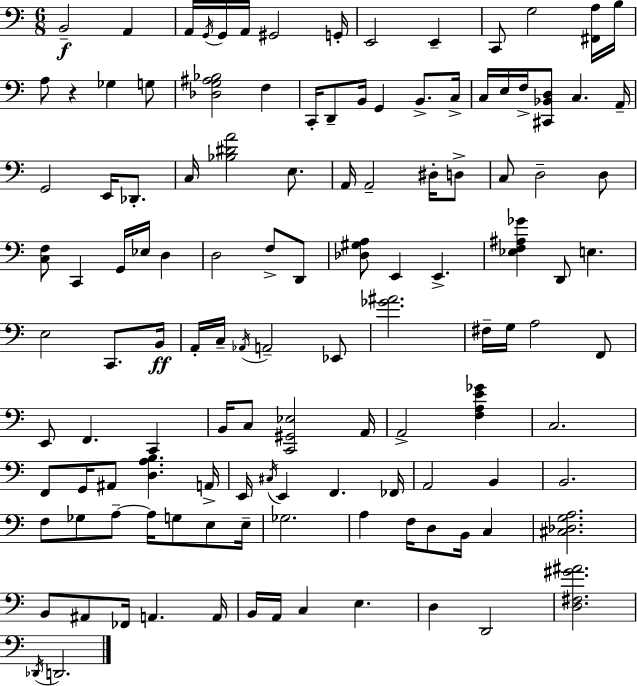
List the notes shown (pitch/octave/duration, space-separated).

B2/h A2/q A2/s {G2/s} G2/s A2/s G#2/h G2/s E2/h E2/q C2/e G3/h [F#2,A3]/s B3/s A3/e R/q Gb3/q G3/e [Db3,G3,A#3,Bb3]/h F3/q C2/s D2/e B2/s G2/q B2/e. C3/s C3/s E3/s F3/s [C#2,Bb2,D3]/e C3/q. A2/s G2/h E2/s Db2/e. C3/s [Bb3,D#4,A4]/h E3/e. A2/s A2/h D#3/s D3/e C3/e D3/h D3/e [C3,F3]/e C2/q G2/s Eb3/s D3/q D3/h F3/e D2/e [Db3,G#3,A3]/e E2/q E2/q. [Eb3,F3,A#3,Gb4]/q D2/e E3/q. E3/h C2/e. B2/s A2/s C3/s {Ab2/s} A2/h Eb2/e [Gb4,A#4]/h. F#3/s G3/s A3/h F2/e E2/e F2/q. C2/q B2/s C3/e [C2,G#2,Eb3]/h A2/s A2/h [F3,A3,E4,Gb4]/q C3/h. F2/e G2/s A#2/e [D3,A3,B3]/q. A2/s E2/s {C#3/s} E2/q F2/q. Fb2/s A2/h B2/q B2/h. F3/e Gb3/e A3/e A3/s G3/e E3/e E3/s Gb3/h. A3/q F3/s D3/e B2/s C3/q [C#3,Db3,G3,A3]/h. B2/e A#2/e Fb2/s A2/q. A2/s B2/s A2/s C3/q E3/q. D3/q D2/h [D3,F#3,G#4,A#4]/h. {Db2/s} D2/h.